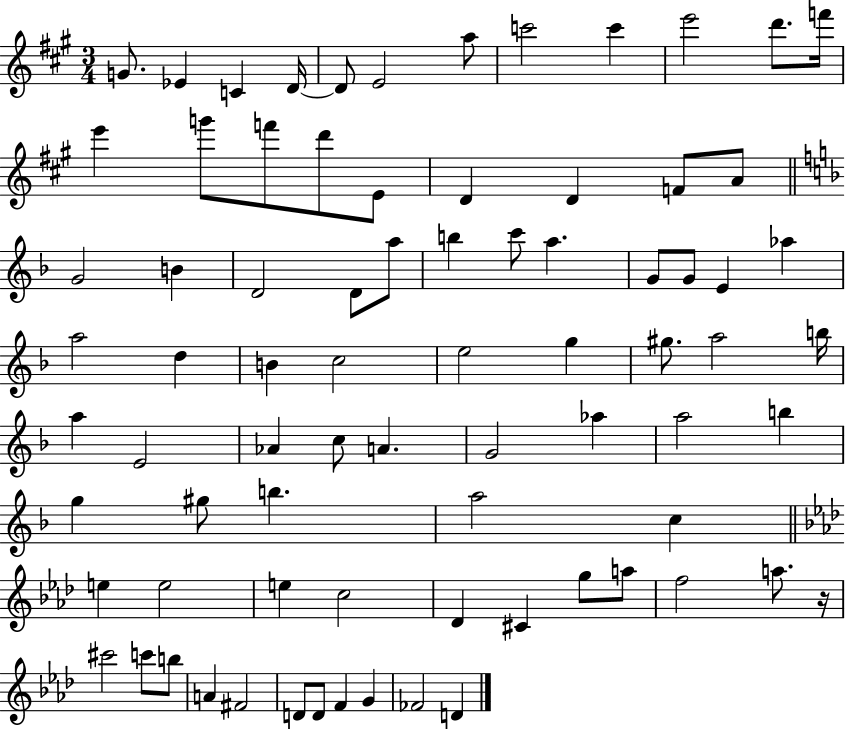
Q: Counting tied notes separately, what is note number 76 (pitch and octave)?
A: Fb4